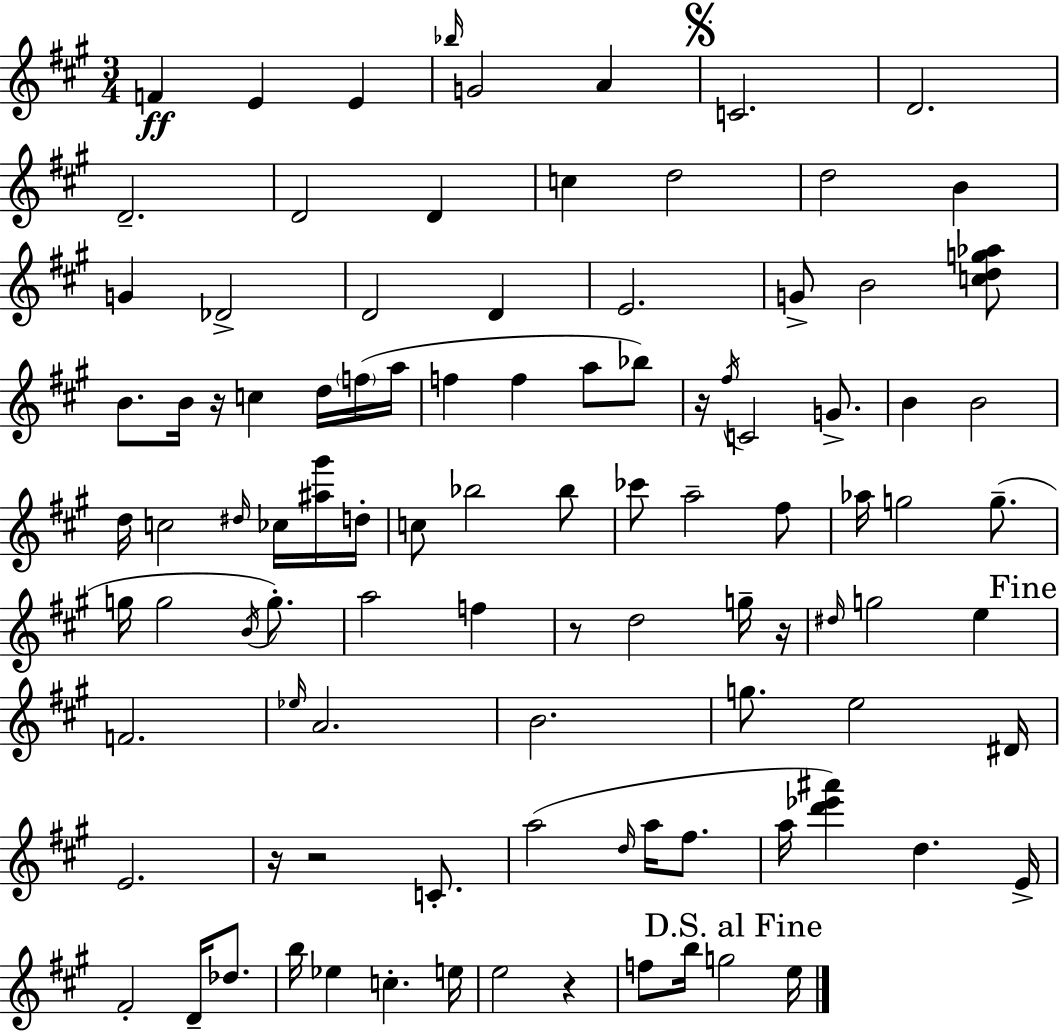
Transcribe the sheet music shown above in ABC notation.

X:1
T:
M:3/4
L:1/8
K:A
!ff!=F2 E2 E2 | {_b/2} =G4 A2 !segno!| =C6 | D6 |
!tenuto!D6 | D4 D2 | =c2 d4 | d4 B2 |
=G2 !accent!_D4 | D4 D2 | E6 | !accent!=G B4 [=cd=g_a] |
B3/2 B/2 z/2 =c2 d/2 (=f/2 a/2 | =f2 =f2 a _b) | z/2 {/f/2} =C4 !accent!=G3/2 | B2 B4 |
d/2 =c4 {^d/2} _c/2 [^ag']/2 .=d/2 | =c _b4 _b | _c' !tenuto!a4 f | _a/2 =g4 (!tenuto!=g3/2 |
=g/2 =g4 {/B/2} .=g3/2) | a4 =f2 | z d4 !tenuto!=g/2 z/2 | {^d/2} =g4 e2 "^Fine"|
=F6 | {_e/2} A6 | B6 | =g3/2 e4 ^D/2 |
E6 | z/2 z4 .=C3/2 | (a4 {d/2} a/2 f3/2 | a/2 [d'_e'^a']2) d3 !accent!=E/2 |
.F4 !tenuto!D/2 _d3/2 | b/2 _e2 .=c3 =e/2 | e4 z2 | =f b/2 =g4 e/2 "^D.S. al Fine"|]